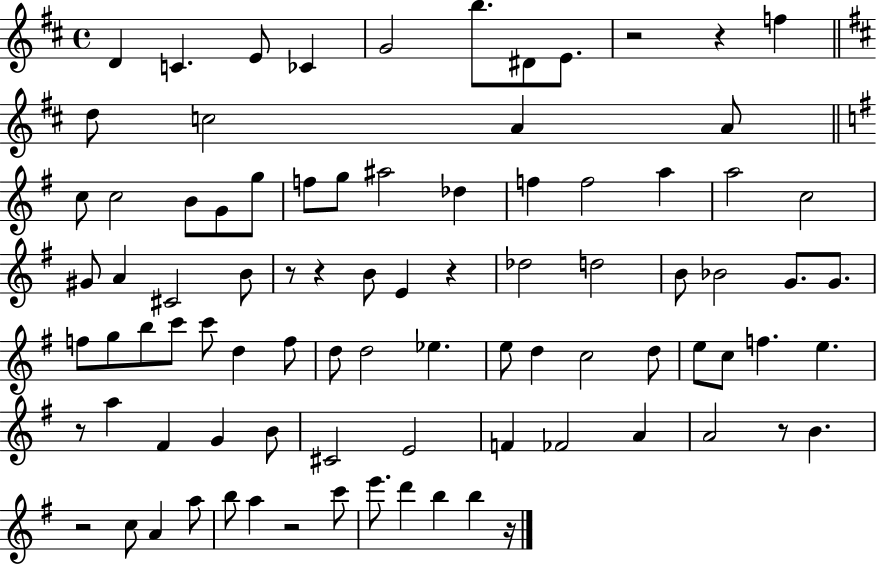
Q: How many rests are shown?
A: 10